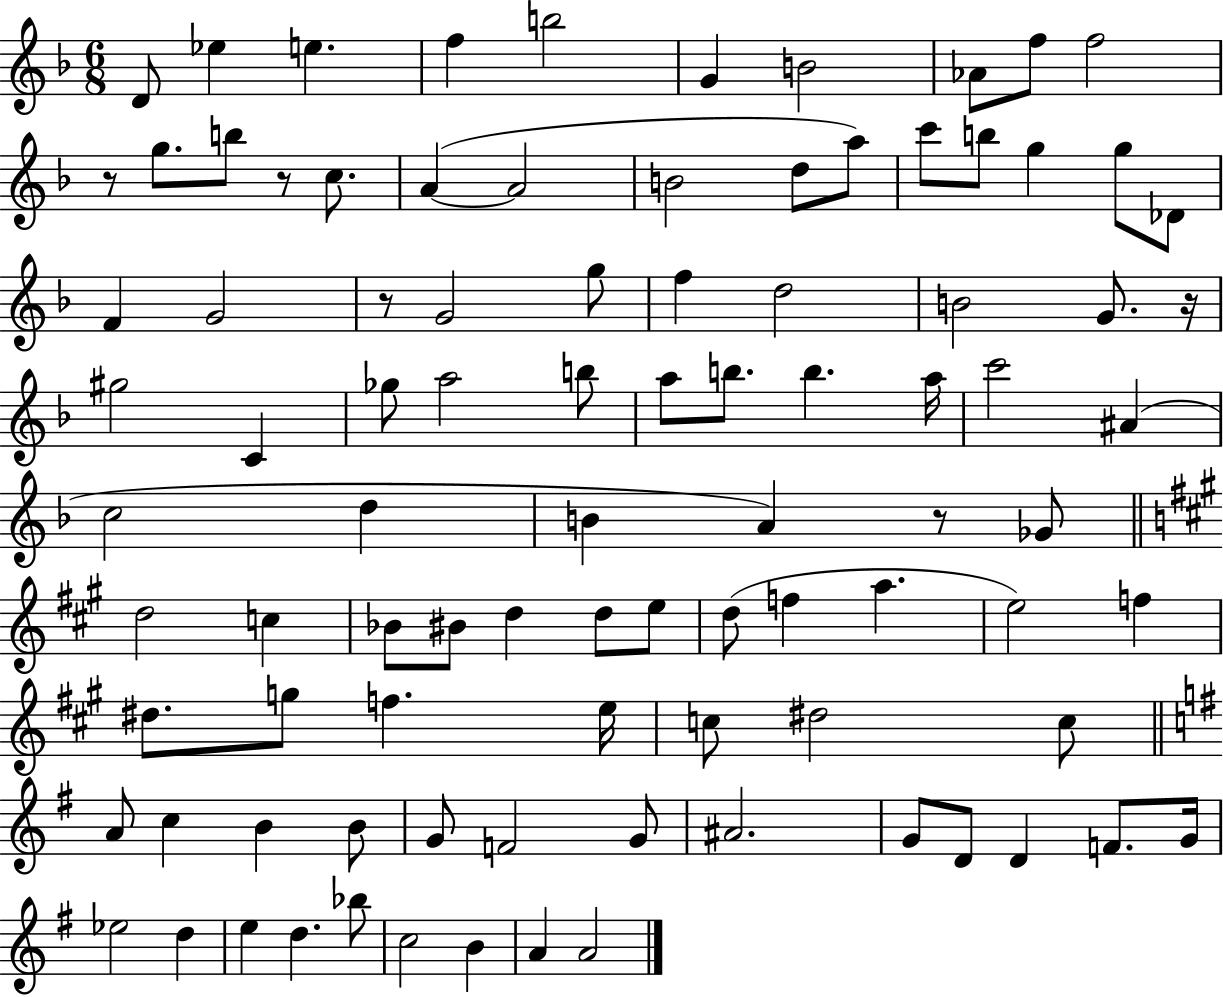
X:1
T:
M:6/8
L:1/8
K:F
D _e2 =e3 | f2 =b4 | G2 =B4 | _A f f4 |
z g3/2 =b z c3/2 | (A2- A4 | =B4 d a) | c' =b g2 g _D |
F2 G4 | z G4 g | f2 d4 | =B4 G3/2 z/2 |
^g4 C2 | _g a4 =b | a =b3/2 =b3 a/2 | c'4 (^A2 |
c4 d2 | =B2 A2) z _G ||
K:A
d4 =c2 | _B ^B d2 d e | (d =f2 a3 | e4) =f2 |
^d3/2 =g =f3 e/2 | =c ^d4 =c ||
K:G
A c2 B2 B | G =F4 G | ^A6 | G D D2 =F3/2 G/2 |
_e4 d2 | e2 d3 _b | c4 B2 | A2 A4 |]